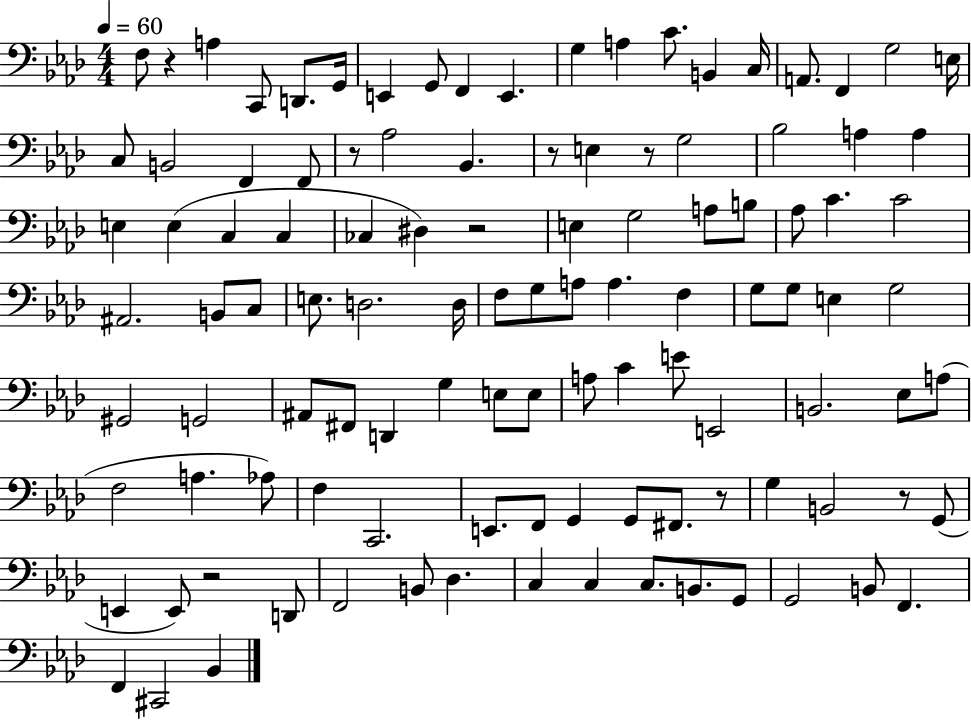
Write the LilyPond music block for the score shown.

{
  \clef bass
  \numericTimeSignature
  \time 4/4
  \key aes \major
  \tempo 4 = 60
  f8 r4 a4 c,8 d,8. g,16 | e,4 g,8 f,4 e,4. | g4 a4 c'8. b,4 c16 | a,8. f,4 g2 e16 | \break c8 b,2 f,4 f,8 | r8 aes2 bes,4. | r8 e4 r8 g2 | bes2 a4 a4 | \break e4 e4( c4 c4 | ces4 dis4) r2 | e4 g2 a8 b8 | aes8 c'4. c'2 | \break ais,2. b,8 c8 | e8. d2. d16 | f8 g8 a8 a4. f4 | g8 g8 e4 g2 | \break gis,2 g,2 | ais,8 fis,8 d,4 g4 e8 e8 | a8 c'4 e'8 e,2 | b,2. ees8 a8( | \break f2 a4. aes8) | f4 c,2. | e,8. f,8 g,4 g,8 fis,8. r8 | g4 b,2 r8 g,8( | \break e,4 e,8) r2 d,8 | f,2 b,8 des4. | c4 c4 c8. b,8. g,8 | g,2 b,8 f,4. | \break f,4 cis,2 bes,4 | \bar "|."
}